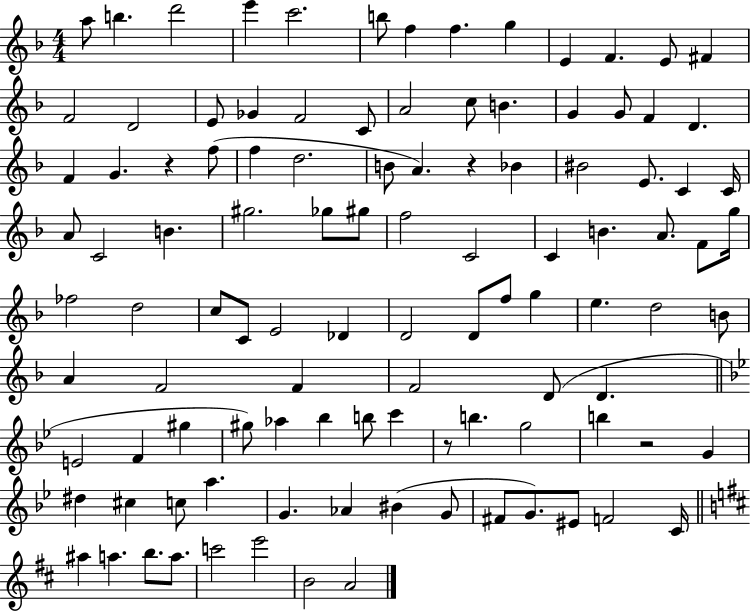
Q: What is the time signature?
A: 4/4